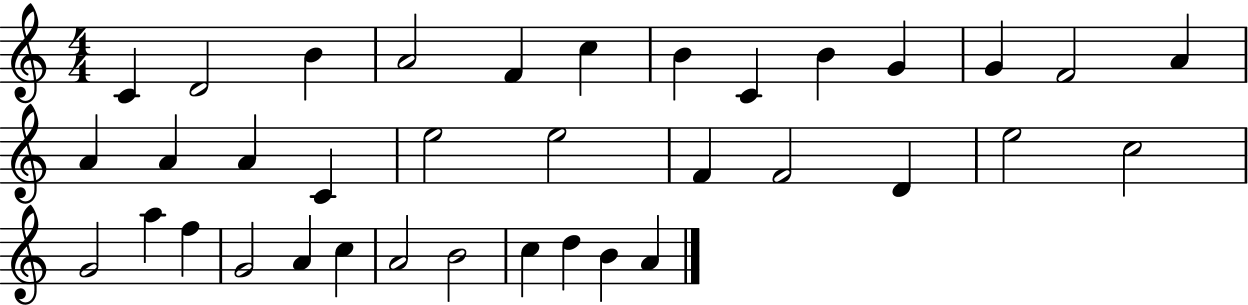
C4/q D4/h B4/q A4/h F4/q C5/q B4/q C4/q B4/q G4/q G4/q F4/h A4/q A4/q A4/q A4/q C4/q E5/h E5/h F4/q F4/h D4/q E5/h C5/h G4/h A5/q F5/q G4/h A4/q C5/q A4/h B4/h C5/q D5/q B4/q A4/q